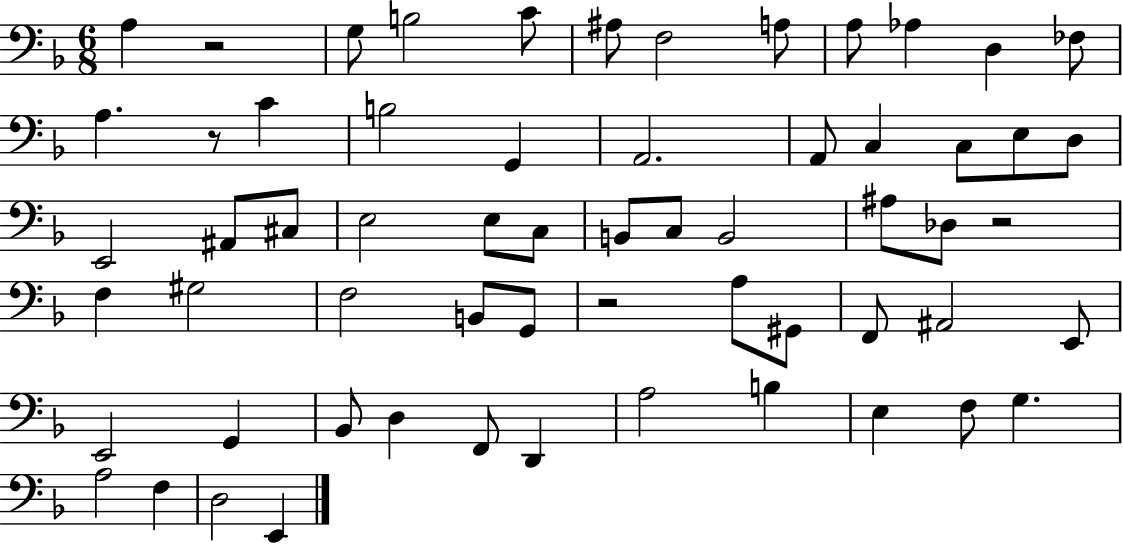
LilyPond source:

{
  \clef bass
  \numericTimeSignature
  \time 6/8
  \key f \major
  a4 r2 | g8 b2 c'8 | ais8 f2 a8 | a8 aes4 d4 fes8 | \break a4. r8 c'4 | b2 g,4 | a,2. | a,8 c4 c8 e8 d8 | \break e,2 ais,8 cis8 | e2 e8 c8 | b,8 c8 b,2 | ais8 des8 r2 | \break f4 gis2 | f2 b,8 g,8 | r2 a8 gis,8 | f,8 ais,2 e,8 | \break e,2 g,4 | bes,8 d4 f,8 d,4 | a2 b4 | e4 f8 g4. | \break a2 f4 | d2 e,4 | \bar "|."
}